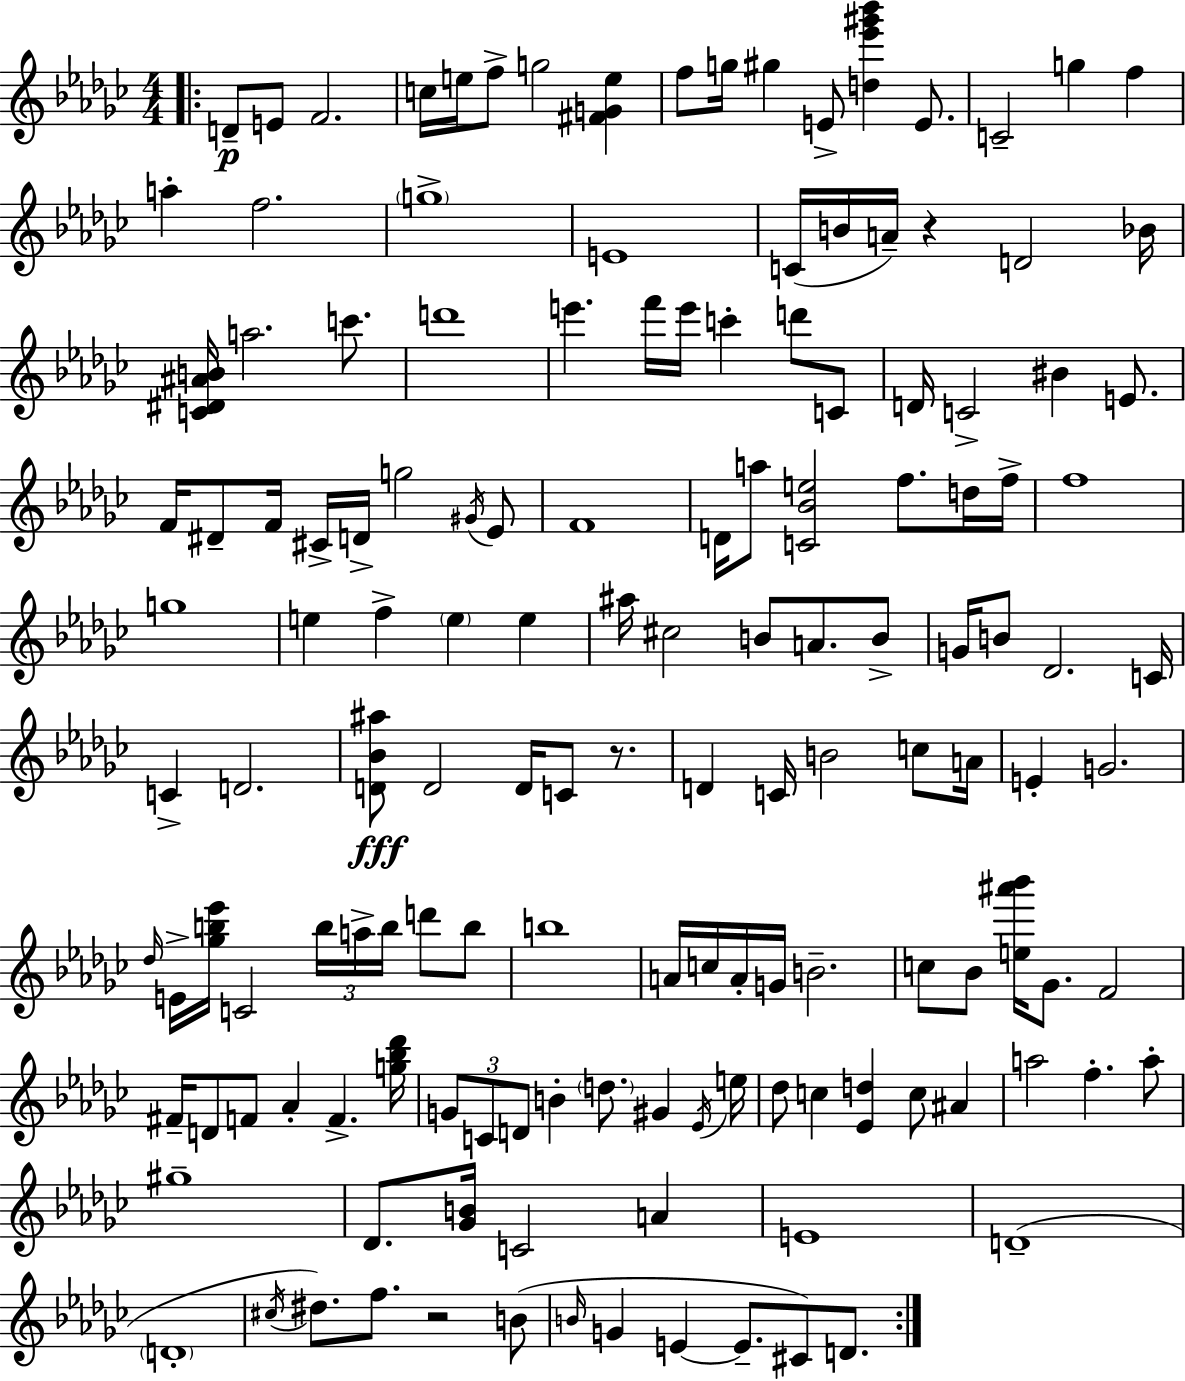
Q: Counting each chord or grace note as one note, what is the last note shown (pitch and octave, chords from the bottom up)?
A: D4